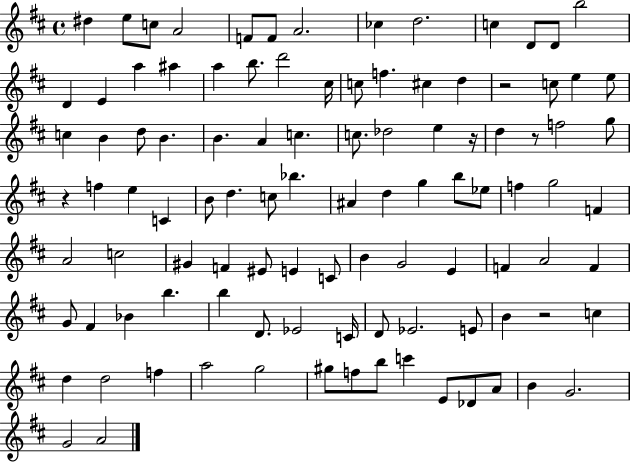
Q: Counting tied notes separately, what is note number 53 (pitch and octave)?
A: Eb5